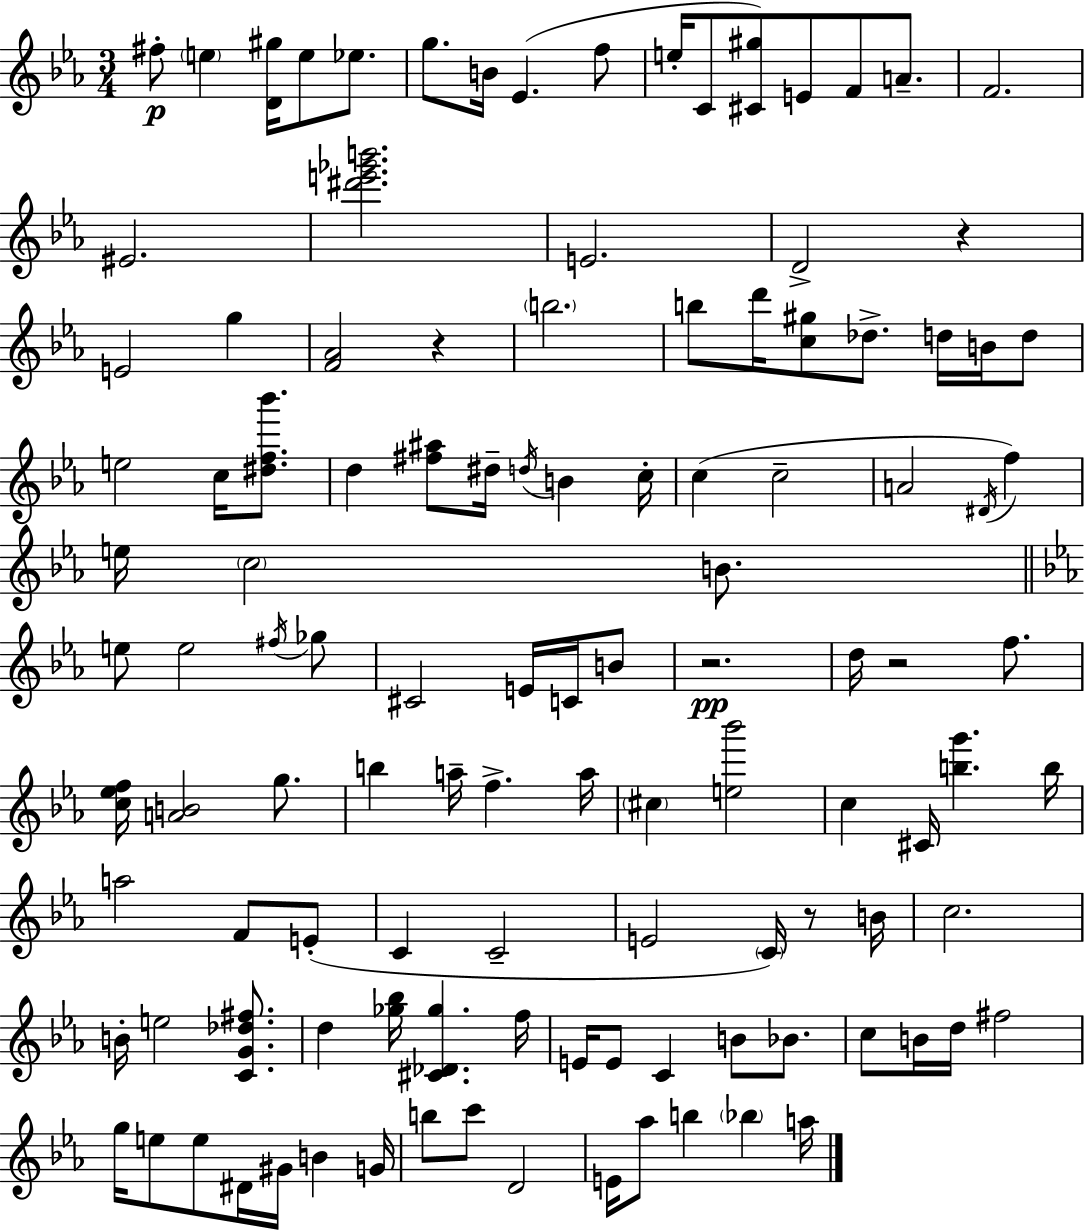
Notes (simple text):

F#5/e E5/q [D4,G#5]/s E5/e Eb5/e. G5/e. B4/s Eb4/q. F5/e E5/s C4/e [C#4,G#5]/e E4/e F4/e A4/e. F4/h. E#4/h. [D#6,E6,Gb6,B6]/h. E4/h. D4/h R/q E4/h G5/q [F4,Ab4]/h R/q B5/h. B5/e D6/s [C5,G#5]/e Db5/e. D5/s B4/s D5/e E5/h C5/s [D#5,F5,Bb6]/e. D5/q [F#5,A#5]/e D#5/s {D5/s} B4/q C5/s C5/q C5/h A4/h {D#4/s} F5/q E5/s C5/h B4/e. E5/e E5/h {F#5/s} Gb5/e C#4/h E4/s C4/s B4/e R/h. D5/s R/h F5/e. [C5,Eb5,F5]/s [A4,B4]/h G5/e. B5/q A5/s F5/q. A5/s C#5/q [E5,Bb6]/h C5/q C#4/s [B5,G6]/q. B5/s A5/h F4/e E4/e C4/q C4/h E4/h C4/s R/e B4/s C5/h. B4/s E5/h [C4,G4,Db5,F#5]/e. D5/q [Gb5,Bb5]/s [C#4,Db4,Gb5]/q. F5/s E4/s E4/e C4/q B4/e Bb4/e. C5/e B4/s D5/s F#5/h G5/s E5/e E5/e D#4/s G#4/s B4/q G4/s B5/e C6/e D4/h E4/s Ab5/e B5/q Bb5/q A5/s